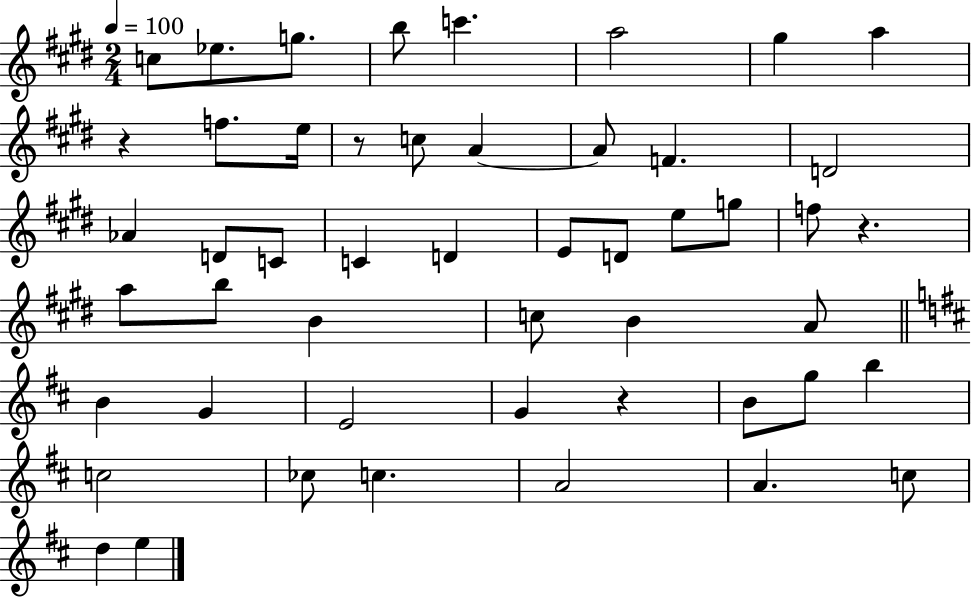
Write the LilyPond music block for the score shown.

{
  \clef treble
  \numericTimeSignature
  \time 2/4
  \key e \major
  \tempo 4 = 100
  c''8 ees''8. g''8. | b''8 c'''4. | a''2 | gis''4 a''4 | \break r4 f''8. e''16 | r8 c''8 a'4~ | a'8 f'4. | d'2 | \break aes'4 d'8 c'8 | c'4 d'4 | e'8 d'8 e''8 g''8 | f''8 r4. | \break a''8 b''8 b'4 | c''8 b'4 a'8 | \bar "||" \break \key b \minor b'4 g'4 | e'2 | g'4 r4 | b'8 g''8 b''4 | \break c''2 | ces''8 c''4. | a'2 | a'4. c''8 | \break d''4 e''4 | \bar "|."
}